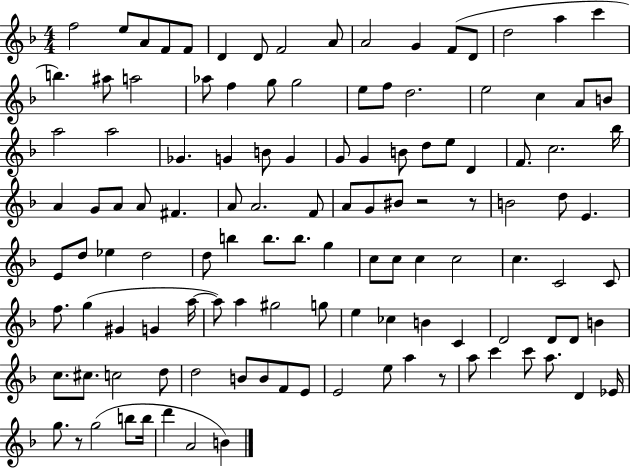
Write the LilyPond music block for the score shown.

{
  \clef treble
  \numericTimeSignature
  \time 4/4
  \key f \major
  f''2 e''8 a'8 f'8 f'8 | d'4 d'8 f'2 a'8 | a'2 g'4 f'8( d'8 | d''2 a''4 c'''4 | \break b''4.) ais''8 a''2 | aes''8 f''4 g''8 g''2 | e''8 f''8 d''2. | e''2 c''4 a'8 b'8 | \break a''2 a''2 | ges'4. g'4 b'8 g'4 | g'8 g'4 b'8 d''8 e''8 d'4 | f'8. c''2. bes''16 | \break a'4 g'8 a'8 a'8 fis'4. | a'8 a'2. f'8 | a'8 g'8 bis'8 r2 r8 | b'2 d''8 e'4. | \break e'8 d''8 ees''4 d''2 | d''8 b''4 b''8. b''8. g''4 | c''8 c''8 c''4 c''2 | c''4. c'2 c'8 | \break f''8. g''4( gis'4 g'4 a''16~ | a''8) a''4 gis''2 g''8 | e''4 ces''4 b'4 c'4 | d'2 d'8 d'8 b'4 | \break c''8. cis''8. c''2 d''8 | d''2 b'8 b'8 f'8 e'8 | e'2 e''8 a''4 r8 | a''8 c'''4 c'''8 a''8. d'4 ees'16 | \break g''8. r8 g''2( b''8 b''16 | d'''4 a'2 b'4) | \bar "|."
}